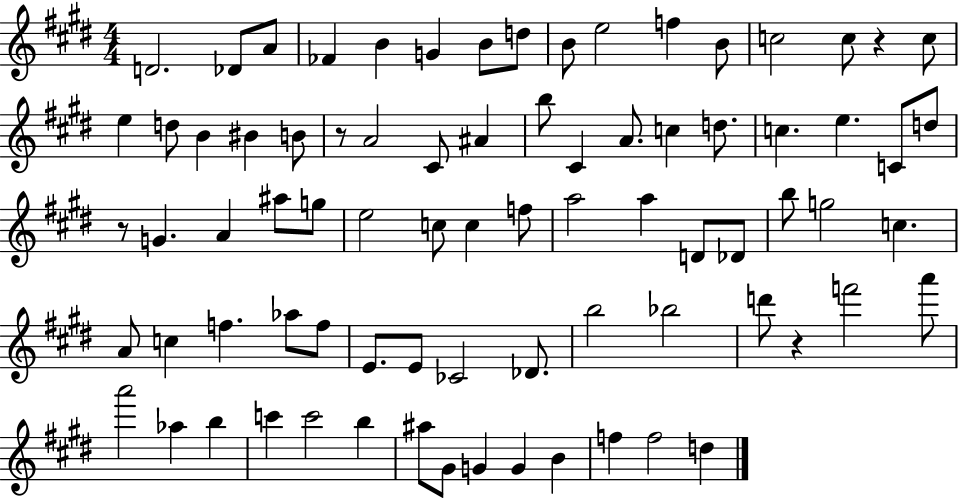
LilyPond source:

{
  \clef treble
  \numericTimeSignature
  \time 4/4
  \key e \major
  d'2. des'8 a'8 | fes'4 b'4 g'4 b'8 d''8 | b'8 e''2 f''4 b'8 | c''2 c''8 r4 c''8 | \break e''4 d''8 b'4 bis'4 b'8 | r8 a'2 cis'8 ais'4 | b''8 cis'4 a'8. c''4 d''8. | c''4. e''4. c'8 d''8 | \break r8 g'4. a'4 ais''8 g''8 | e''2 c''8 c''4 f''8 | a''2 a''4 d'8 des'8 | b''8 g''2 c''4. | \break a'8 c''4 f''4. aes''8 f''8 | e'8. e'8 ces'2 des'8. | b''2 bes''2 | d'''8 r4 f'''2 a'''8 | \break a'''2 aes''4 b''4 | c'''4 c'''2 b''4 | ais''8 gis'8 g'4 g'4 b'4 | f''4 f''2 d''4 | \break \bar "|."
}